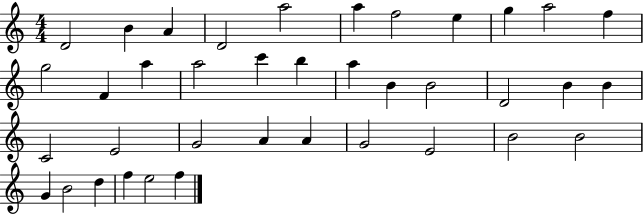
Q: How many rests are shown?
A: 0